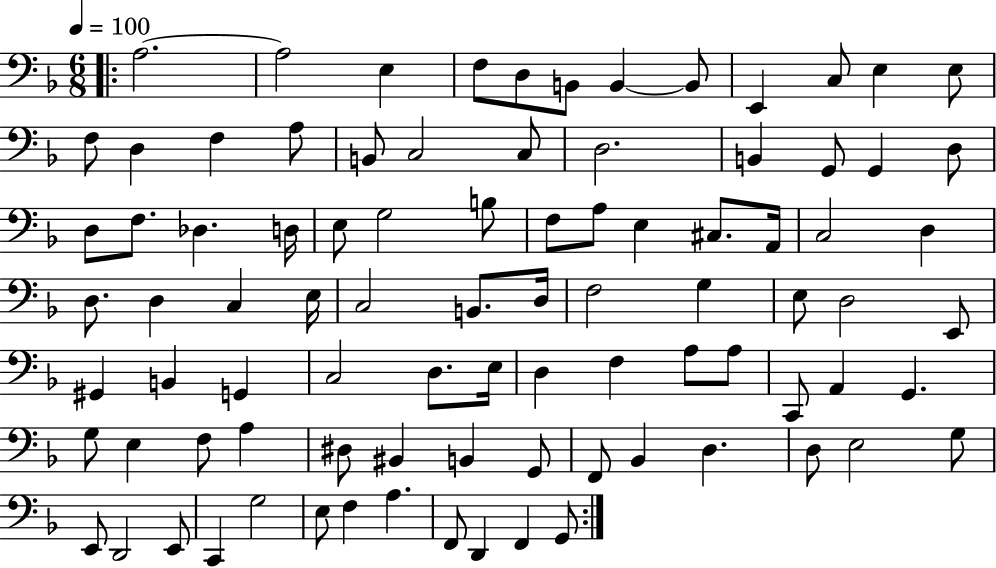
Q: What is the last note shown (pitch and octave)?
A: G2